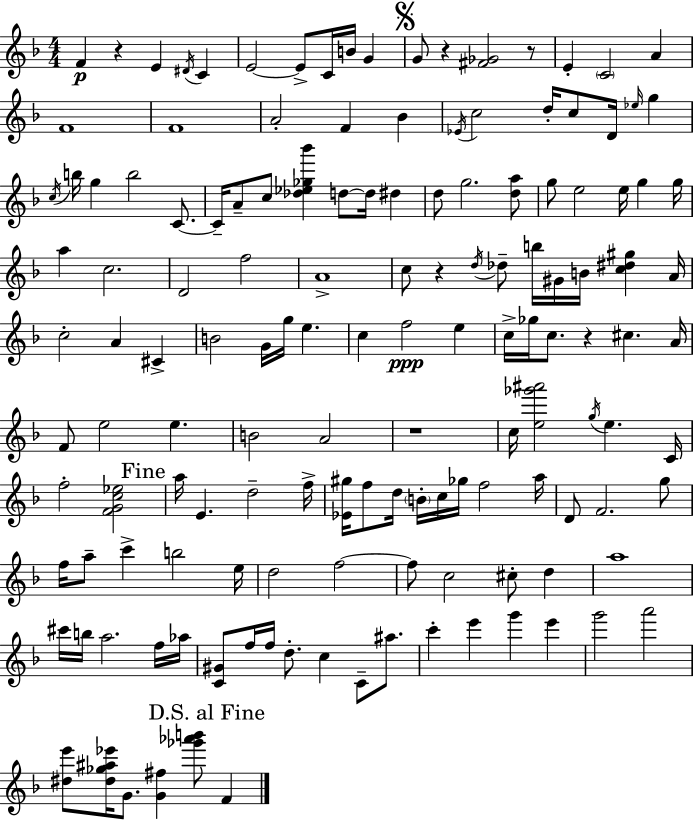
F4/q R/q E4/q {D#4/s} C4/q E4/h E4/e C4/s B4/s G4/q G4/e R/q [F#4,Gb4]/h R/e E4/q C4/h A4/q F4/w F4/w A4/h F4/q Bb4/q {Eb4/s} C5/h D5/s C5/e D4/s {Eb5/s} G5/q {C5/s} B5/s G5/q B5/h C4/e. C4/s A4/e C5/e [Db5,Eb5,Gb5,Bb6]/q D5/e D5/s D#5/q D5/e G5/h. [D5,A5]/e G5/e E5/h E5/s G5/q G5/s A5/q C5/h. D4/h F5/h A4/w C5/e R/q {D5/s} Db5/e B5/s G#4/s B4/s [C5,D#5,G#5]/q A4/s C5/h A4/q C#4/q B4/h G4/s G5/s E5/q. C5/q F5/h E5/q C5/s Gb5/s C5/e. R/q C#5/q. A4/s F4/e E5/h E5/q. B4/h A4/h R/w C5/s [E5,Gb6,A#6]/h {G5/s} E5/q. C4/s F5/h [F4,G4,C5,Eb5]/h A5/s E4/q. D5/h F5/s [Eb4,G#5]/s F5/e D5/s B4/s C5/s Gb5/s F5/h A5/s D4/e F4/h. G5/e F5/s A5/e C6/q B5/h E5/s D5/h F5/h F5/e C5/h C#5/e D5/q A5/w C#6/s B5/s A5/h. F5/s Ab5/s [C4,G#4]/e F5/s F5/s D5/e. C5/q C4/e A#5/e. C6/q E6/q G6/q E6/q G6/h A6/h [D#5,E6]/e [D#5,Gb5,A#5,Eb6]/s G4/e. [G4,F#5]/q [Gb6,Ab6,B6]/e F4/q